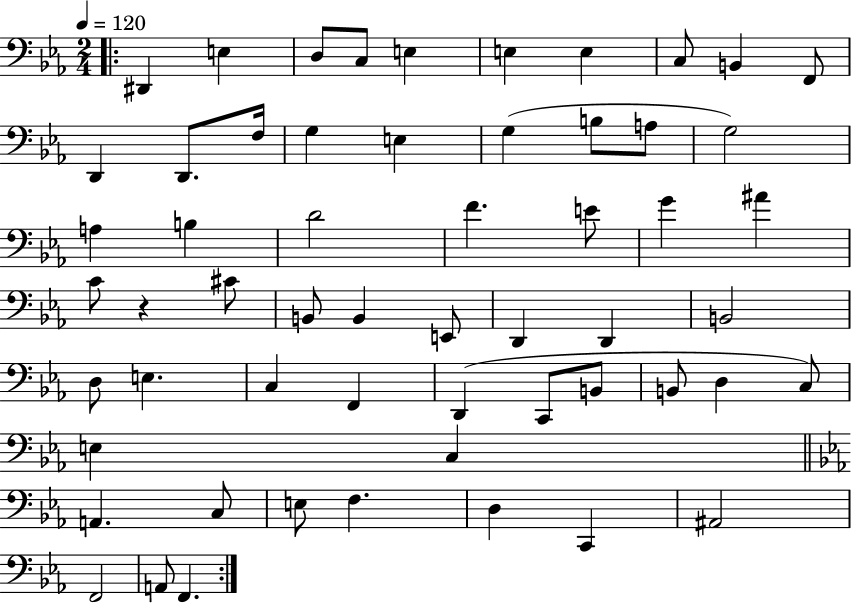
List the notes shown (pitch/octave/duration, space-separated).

D#2/q E3/q D3/e C3/e E3/q E3/q E3/q C3/e B2/q F2/e D2/q D2/e. F3/s G3/q E3/q G3/q B3/e A3/e G3/h A3/q B3/q D4/h F4/q. E4/e G4/q A#4/q C4/e R/q C#4/e B2/e B2/q E2/e D2/q D2/q B2/h D3/e E3/q. C3/q F2/q D2/q C2/e B2/e B2/e D3/q C3/e E3/q C3/q A2/q. C3/e E3/e F3/q. D3/q C2/q A#2/h F2/h A2/e F2/q.